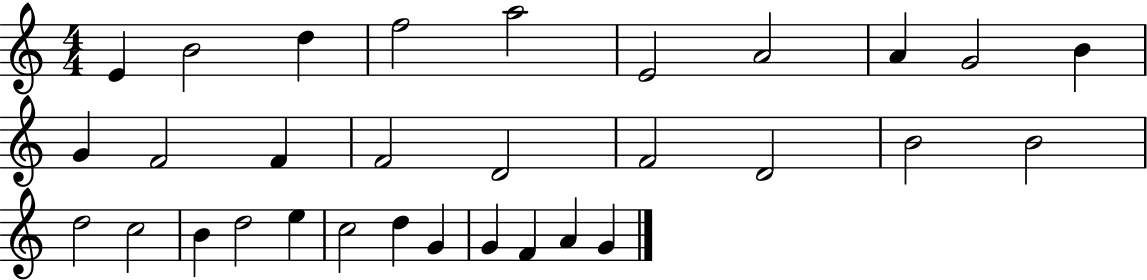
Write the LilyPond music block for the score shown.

{
  \clef treble
  \numericTimeSignature
  \time 4/4
  \key c \major
  e'4 b'2 d''4 | f''2 a''2 | e'2 a'2 | a'4 g'2 b'4 | \break g'4 f'2 f'4 | f'2 d'2 | f'2 d'2 | b'2 b'2 | \break d''2 c''2 | b'4 d''2 e''4 | c''2 d''4 g'4 | g'4 f'4 a'4 g'4 | \break \bar "|."
}